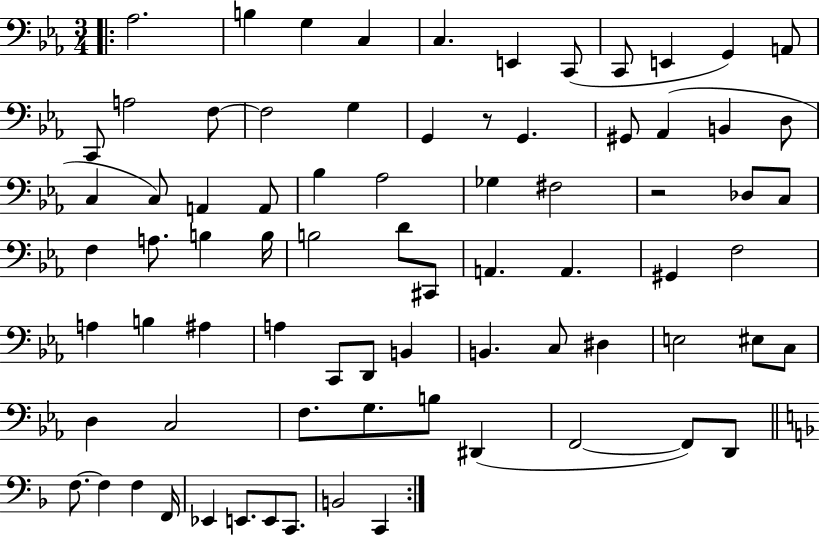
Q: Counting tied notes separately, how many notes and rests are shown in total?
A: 77